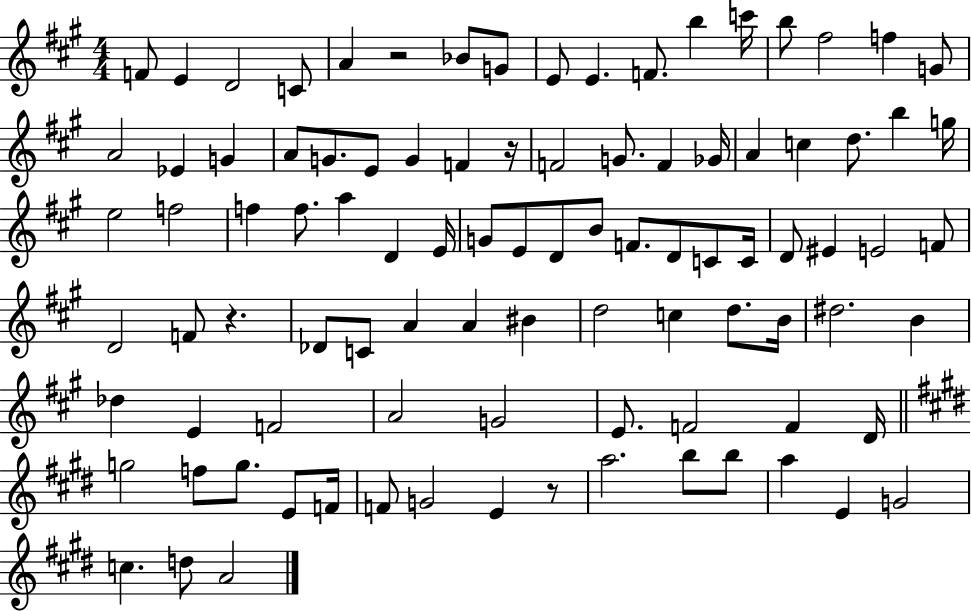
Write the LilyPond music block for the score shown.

{
  \clef treble
  \numericTimeSignature
  \time 4/4
  \key a \major
  f'8 e'4 d'2 c'8 | a'4 r2 bes'8 g'8 | e'8 e'4. f'8. b''4 c'''16 | b''8 fis''2 f''4 g'8 | \break a'2 ees'4 g'4 | a'8 g'8. e'8 g'4 f'4 r16 | f'2 g'8. f'4 ges'16 | a'4 c''4 d''8. b''4 g''16 | \break e''2 f''2 | f''4 f''8. a''4 d'4 e'16 | g'8 e'8 d'8 b'8 f'8. d'8 c'8 c'16 | d'8 eis'4 e'2 f'8 | \break d'2 f'8 r4. | des'8 c'8 a'4 a'4 bis'4 | d''2 c''4 d''8. b'16 | dis''2. b'4 | \break des''4 e'4 f'2 | a'2 g'2 | e'8. f'2 f'4 d'16 | \bar "||" \break \key e \major g''2 f''8 g''8. e'8 f'16 | f'8 g'2 e'4 r8 | a''2. b''8 b''8 | a''4 e'4 g'2 | \break c''4. d''8 a'2 | \bar "|."
}